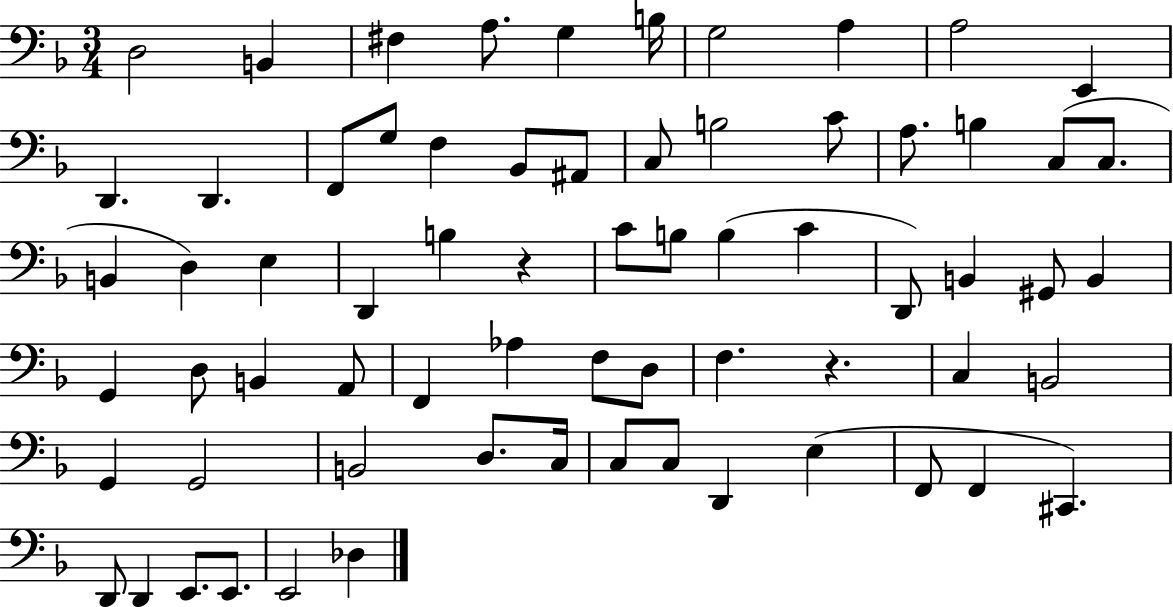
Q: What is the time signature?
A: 3/4